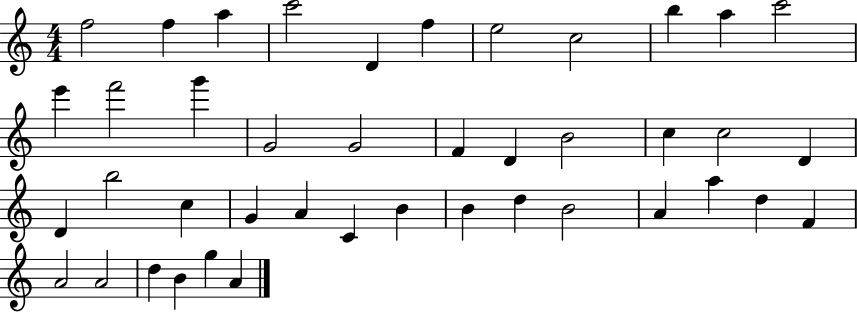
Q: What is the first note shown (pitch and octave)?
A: F5